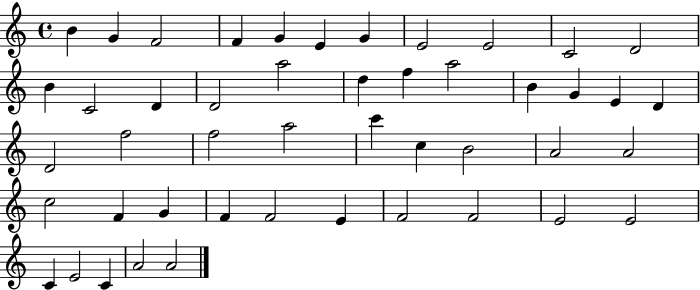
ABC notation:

X:1
T:
M:C
L:1/8
K:C
B2 G2 F4 | F2 G2 E2 G2 | E4 E4 | C4 D4 |
B2 C4 D2 | D4 a4 | d2 f2 a4 | B2 G2 E2 D2 |
D4 f4 | f4 a4 | c'2 c2 B4 | A4 A4 |
c4 F2 G2 | F2 F4 E2 | F4 F4 | E4 E4 |
C2 E4 C2 | A4 A4 |]